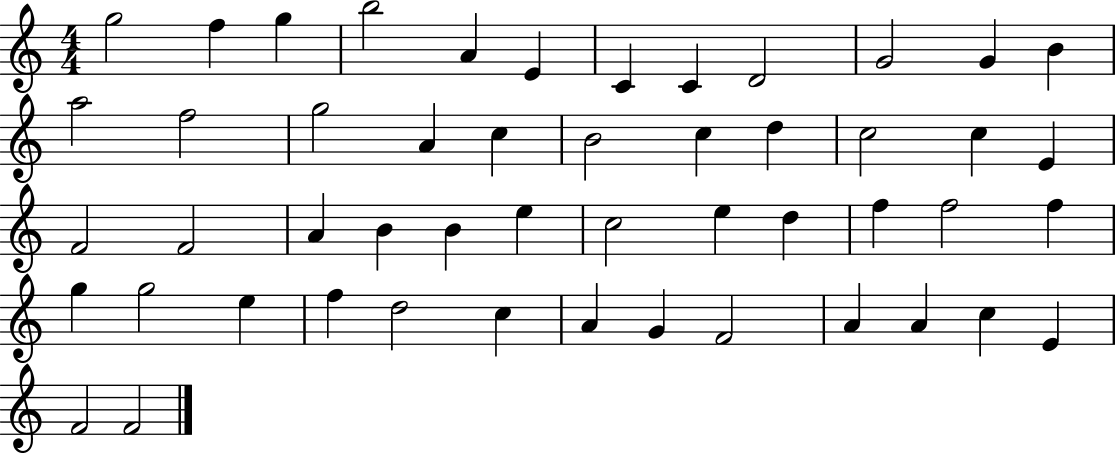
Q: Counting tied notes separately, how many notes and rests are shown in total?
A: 50